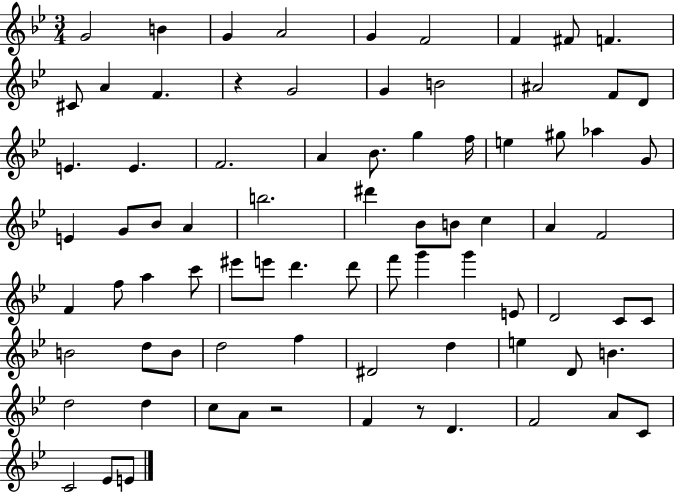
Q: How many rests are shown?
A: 3